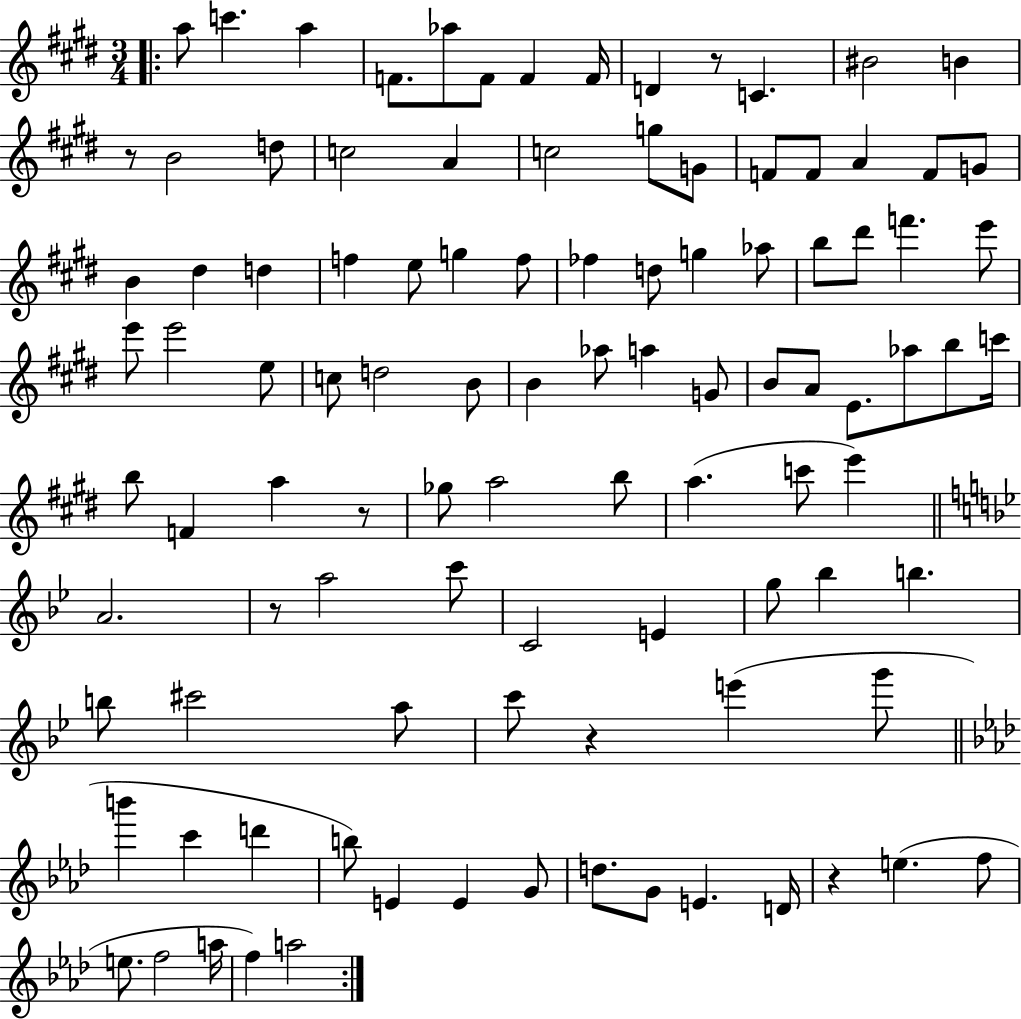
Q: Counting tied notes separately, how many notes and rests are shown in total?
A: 102